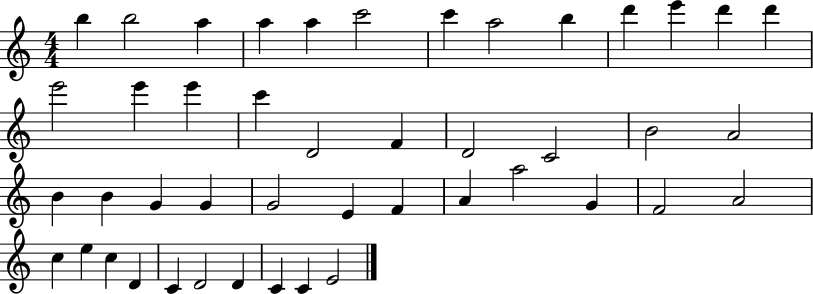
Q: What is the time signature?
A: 4/4